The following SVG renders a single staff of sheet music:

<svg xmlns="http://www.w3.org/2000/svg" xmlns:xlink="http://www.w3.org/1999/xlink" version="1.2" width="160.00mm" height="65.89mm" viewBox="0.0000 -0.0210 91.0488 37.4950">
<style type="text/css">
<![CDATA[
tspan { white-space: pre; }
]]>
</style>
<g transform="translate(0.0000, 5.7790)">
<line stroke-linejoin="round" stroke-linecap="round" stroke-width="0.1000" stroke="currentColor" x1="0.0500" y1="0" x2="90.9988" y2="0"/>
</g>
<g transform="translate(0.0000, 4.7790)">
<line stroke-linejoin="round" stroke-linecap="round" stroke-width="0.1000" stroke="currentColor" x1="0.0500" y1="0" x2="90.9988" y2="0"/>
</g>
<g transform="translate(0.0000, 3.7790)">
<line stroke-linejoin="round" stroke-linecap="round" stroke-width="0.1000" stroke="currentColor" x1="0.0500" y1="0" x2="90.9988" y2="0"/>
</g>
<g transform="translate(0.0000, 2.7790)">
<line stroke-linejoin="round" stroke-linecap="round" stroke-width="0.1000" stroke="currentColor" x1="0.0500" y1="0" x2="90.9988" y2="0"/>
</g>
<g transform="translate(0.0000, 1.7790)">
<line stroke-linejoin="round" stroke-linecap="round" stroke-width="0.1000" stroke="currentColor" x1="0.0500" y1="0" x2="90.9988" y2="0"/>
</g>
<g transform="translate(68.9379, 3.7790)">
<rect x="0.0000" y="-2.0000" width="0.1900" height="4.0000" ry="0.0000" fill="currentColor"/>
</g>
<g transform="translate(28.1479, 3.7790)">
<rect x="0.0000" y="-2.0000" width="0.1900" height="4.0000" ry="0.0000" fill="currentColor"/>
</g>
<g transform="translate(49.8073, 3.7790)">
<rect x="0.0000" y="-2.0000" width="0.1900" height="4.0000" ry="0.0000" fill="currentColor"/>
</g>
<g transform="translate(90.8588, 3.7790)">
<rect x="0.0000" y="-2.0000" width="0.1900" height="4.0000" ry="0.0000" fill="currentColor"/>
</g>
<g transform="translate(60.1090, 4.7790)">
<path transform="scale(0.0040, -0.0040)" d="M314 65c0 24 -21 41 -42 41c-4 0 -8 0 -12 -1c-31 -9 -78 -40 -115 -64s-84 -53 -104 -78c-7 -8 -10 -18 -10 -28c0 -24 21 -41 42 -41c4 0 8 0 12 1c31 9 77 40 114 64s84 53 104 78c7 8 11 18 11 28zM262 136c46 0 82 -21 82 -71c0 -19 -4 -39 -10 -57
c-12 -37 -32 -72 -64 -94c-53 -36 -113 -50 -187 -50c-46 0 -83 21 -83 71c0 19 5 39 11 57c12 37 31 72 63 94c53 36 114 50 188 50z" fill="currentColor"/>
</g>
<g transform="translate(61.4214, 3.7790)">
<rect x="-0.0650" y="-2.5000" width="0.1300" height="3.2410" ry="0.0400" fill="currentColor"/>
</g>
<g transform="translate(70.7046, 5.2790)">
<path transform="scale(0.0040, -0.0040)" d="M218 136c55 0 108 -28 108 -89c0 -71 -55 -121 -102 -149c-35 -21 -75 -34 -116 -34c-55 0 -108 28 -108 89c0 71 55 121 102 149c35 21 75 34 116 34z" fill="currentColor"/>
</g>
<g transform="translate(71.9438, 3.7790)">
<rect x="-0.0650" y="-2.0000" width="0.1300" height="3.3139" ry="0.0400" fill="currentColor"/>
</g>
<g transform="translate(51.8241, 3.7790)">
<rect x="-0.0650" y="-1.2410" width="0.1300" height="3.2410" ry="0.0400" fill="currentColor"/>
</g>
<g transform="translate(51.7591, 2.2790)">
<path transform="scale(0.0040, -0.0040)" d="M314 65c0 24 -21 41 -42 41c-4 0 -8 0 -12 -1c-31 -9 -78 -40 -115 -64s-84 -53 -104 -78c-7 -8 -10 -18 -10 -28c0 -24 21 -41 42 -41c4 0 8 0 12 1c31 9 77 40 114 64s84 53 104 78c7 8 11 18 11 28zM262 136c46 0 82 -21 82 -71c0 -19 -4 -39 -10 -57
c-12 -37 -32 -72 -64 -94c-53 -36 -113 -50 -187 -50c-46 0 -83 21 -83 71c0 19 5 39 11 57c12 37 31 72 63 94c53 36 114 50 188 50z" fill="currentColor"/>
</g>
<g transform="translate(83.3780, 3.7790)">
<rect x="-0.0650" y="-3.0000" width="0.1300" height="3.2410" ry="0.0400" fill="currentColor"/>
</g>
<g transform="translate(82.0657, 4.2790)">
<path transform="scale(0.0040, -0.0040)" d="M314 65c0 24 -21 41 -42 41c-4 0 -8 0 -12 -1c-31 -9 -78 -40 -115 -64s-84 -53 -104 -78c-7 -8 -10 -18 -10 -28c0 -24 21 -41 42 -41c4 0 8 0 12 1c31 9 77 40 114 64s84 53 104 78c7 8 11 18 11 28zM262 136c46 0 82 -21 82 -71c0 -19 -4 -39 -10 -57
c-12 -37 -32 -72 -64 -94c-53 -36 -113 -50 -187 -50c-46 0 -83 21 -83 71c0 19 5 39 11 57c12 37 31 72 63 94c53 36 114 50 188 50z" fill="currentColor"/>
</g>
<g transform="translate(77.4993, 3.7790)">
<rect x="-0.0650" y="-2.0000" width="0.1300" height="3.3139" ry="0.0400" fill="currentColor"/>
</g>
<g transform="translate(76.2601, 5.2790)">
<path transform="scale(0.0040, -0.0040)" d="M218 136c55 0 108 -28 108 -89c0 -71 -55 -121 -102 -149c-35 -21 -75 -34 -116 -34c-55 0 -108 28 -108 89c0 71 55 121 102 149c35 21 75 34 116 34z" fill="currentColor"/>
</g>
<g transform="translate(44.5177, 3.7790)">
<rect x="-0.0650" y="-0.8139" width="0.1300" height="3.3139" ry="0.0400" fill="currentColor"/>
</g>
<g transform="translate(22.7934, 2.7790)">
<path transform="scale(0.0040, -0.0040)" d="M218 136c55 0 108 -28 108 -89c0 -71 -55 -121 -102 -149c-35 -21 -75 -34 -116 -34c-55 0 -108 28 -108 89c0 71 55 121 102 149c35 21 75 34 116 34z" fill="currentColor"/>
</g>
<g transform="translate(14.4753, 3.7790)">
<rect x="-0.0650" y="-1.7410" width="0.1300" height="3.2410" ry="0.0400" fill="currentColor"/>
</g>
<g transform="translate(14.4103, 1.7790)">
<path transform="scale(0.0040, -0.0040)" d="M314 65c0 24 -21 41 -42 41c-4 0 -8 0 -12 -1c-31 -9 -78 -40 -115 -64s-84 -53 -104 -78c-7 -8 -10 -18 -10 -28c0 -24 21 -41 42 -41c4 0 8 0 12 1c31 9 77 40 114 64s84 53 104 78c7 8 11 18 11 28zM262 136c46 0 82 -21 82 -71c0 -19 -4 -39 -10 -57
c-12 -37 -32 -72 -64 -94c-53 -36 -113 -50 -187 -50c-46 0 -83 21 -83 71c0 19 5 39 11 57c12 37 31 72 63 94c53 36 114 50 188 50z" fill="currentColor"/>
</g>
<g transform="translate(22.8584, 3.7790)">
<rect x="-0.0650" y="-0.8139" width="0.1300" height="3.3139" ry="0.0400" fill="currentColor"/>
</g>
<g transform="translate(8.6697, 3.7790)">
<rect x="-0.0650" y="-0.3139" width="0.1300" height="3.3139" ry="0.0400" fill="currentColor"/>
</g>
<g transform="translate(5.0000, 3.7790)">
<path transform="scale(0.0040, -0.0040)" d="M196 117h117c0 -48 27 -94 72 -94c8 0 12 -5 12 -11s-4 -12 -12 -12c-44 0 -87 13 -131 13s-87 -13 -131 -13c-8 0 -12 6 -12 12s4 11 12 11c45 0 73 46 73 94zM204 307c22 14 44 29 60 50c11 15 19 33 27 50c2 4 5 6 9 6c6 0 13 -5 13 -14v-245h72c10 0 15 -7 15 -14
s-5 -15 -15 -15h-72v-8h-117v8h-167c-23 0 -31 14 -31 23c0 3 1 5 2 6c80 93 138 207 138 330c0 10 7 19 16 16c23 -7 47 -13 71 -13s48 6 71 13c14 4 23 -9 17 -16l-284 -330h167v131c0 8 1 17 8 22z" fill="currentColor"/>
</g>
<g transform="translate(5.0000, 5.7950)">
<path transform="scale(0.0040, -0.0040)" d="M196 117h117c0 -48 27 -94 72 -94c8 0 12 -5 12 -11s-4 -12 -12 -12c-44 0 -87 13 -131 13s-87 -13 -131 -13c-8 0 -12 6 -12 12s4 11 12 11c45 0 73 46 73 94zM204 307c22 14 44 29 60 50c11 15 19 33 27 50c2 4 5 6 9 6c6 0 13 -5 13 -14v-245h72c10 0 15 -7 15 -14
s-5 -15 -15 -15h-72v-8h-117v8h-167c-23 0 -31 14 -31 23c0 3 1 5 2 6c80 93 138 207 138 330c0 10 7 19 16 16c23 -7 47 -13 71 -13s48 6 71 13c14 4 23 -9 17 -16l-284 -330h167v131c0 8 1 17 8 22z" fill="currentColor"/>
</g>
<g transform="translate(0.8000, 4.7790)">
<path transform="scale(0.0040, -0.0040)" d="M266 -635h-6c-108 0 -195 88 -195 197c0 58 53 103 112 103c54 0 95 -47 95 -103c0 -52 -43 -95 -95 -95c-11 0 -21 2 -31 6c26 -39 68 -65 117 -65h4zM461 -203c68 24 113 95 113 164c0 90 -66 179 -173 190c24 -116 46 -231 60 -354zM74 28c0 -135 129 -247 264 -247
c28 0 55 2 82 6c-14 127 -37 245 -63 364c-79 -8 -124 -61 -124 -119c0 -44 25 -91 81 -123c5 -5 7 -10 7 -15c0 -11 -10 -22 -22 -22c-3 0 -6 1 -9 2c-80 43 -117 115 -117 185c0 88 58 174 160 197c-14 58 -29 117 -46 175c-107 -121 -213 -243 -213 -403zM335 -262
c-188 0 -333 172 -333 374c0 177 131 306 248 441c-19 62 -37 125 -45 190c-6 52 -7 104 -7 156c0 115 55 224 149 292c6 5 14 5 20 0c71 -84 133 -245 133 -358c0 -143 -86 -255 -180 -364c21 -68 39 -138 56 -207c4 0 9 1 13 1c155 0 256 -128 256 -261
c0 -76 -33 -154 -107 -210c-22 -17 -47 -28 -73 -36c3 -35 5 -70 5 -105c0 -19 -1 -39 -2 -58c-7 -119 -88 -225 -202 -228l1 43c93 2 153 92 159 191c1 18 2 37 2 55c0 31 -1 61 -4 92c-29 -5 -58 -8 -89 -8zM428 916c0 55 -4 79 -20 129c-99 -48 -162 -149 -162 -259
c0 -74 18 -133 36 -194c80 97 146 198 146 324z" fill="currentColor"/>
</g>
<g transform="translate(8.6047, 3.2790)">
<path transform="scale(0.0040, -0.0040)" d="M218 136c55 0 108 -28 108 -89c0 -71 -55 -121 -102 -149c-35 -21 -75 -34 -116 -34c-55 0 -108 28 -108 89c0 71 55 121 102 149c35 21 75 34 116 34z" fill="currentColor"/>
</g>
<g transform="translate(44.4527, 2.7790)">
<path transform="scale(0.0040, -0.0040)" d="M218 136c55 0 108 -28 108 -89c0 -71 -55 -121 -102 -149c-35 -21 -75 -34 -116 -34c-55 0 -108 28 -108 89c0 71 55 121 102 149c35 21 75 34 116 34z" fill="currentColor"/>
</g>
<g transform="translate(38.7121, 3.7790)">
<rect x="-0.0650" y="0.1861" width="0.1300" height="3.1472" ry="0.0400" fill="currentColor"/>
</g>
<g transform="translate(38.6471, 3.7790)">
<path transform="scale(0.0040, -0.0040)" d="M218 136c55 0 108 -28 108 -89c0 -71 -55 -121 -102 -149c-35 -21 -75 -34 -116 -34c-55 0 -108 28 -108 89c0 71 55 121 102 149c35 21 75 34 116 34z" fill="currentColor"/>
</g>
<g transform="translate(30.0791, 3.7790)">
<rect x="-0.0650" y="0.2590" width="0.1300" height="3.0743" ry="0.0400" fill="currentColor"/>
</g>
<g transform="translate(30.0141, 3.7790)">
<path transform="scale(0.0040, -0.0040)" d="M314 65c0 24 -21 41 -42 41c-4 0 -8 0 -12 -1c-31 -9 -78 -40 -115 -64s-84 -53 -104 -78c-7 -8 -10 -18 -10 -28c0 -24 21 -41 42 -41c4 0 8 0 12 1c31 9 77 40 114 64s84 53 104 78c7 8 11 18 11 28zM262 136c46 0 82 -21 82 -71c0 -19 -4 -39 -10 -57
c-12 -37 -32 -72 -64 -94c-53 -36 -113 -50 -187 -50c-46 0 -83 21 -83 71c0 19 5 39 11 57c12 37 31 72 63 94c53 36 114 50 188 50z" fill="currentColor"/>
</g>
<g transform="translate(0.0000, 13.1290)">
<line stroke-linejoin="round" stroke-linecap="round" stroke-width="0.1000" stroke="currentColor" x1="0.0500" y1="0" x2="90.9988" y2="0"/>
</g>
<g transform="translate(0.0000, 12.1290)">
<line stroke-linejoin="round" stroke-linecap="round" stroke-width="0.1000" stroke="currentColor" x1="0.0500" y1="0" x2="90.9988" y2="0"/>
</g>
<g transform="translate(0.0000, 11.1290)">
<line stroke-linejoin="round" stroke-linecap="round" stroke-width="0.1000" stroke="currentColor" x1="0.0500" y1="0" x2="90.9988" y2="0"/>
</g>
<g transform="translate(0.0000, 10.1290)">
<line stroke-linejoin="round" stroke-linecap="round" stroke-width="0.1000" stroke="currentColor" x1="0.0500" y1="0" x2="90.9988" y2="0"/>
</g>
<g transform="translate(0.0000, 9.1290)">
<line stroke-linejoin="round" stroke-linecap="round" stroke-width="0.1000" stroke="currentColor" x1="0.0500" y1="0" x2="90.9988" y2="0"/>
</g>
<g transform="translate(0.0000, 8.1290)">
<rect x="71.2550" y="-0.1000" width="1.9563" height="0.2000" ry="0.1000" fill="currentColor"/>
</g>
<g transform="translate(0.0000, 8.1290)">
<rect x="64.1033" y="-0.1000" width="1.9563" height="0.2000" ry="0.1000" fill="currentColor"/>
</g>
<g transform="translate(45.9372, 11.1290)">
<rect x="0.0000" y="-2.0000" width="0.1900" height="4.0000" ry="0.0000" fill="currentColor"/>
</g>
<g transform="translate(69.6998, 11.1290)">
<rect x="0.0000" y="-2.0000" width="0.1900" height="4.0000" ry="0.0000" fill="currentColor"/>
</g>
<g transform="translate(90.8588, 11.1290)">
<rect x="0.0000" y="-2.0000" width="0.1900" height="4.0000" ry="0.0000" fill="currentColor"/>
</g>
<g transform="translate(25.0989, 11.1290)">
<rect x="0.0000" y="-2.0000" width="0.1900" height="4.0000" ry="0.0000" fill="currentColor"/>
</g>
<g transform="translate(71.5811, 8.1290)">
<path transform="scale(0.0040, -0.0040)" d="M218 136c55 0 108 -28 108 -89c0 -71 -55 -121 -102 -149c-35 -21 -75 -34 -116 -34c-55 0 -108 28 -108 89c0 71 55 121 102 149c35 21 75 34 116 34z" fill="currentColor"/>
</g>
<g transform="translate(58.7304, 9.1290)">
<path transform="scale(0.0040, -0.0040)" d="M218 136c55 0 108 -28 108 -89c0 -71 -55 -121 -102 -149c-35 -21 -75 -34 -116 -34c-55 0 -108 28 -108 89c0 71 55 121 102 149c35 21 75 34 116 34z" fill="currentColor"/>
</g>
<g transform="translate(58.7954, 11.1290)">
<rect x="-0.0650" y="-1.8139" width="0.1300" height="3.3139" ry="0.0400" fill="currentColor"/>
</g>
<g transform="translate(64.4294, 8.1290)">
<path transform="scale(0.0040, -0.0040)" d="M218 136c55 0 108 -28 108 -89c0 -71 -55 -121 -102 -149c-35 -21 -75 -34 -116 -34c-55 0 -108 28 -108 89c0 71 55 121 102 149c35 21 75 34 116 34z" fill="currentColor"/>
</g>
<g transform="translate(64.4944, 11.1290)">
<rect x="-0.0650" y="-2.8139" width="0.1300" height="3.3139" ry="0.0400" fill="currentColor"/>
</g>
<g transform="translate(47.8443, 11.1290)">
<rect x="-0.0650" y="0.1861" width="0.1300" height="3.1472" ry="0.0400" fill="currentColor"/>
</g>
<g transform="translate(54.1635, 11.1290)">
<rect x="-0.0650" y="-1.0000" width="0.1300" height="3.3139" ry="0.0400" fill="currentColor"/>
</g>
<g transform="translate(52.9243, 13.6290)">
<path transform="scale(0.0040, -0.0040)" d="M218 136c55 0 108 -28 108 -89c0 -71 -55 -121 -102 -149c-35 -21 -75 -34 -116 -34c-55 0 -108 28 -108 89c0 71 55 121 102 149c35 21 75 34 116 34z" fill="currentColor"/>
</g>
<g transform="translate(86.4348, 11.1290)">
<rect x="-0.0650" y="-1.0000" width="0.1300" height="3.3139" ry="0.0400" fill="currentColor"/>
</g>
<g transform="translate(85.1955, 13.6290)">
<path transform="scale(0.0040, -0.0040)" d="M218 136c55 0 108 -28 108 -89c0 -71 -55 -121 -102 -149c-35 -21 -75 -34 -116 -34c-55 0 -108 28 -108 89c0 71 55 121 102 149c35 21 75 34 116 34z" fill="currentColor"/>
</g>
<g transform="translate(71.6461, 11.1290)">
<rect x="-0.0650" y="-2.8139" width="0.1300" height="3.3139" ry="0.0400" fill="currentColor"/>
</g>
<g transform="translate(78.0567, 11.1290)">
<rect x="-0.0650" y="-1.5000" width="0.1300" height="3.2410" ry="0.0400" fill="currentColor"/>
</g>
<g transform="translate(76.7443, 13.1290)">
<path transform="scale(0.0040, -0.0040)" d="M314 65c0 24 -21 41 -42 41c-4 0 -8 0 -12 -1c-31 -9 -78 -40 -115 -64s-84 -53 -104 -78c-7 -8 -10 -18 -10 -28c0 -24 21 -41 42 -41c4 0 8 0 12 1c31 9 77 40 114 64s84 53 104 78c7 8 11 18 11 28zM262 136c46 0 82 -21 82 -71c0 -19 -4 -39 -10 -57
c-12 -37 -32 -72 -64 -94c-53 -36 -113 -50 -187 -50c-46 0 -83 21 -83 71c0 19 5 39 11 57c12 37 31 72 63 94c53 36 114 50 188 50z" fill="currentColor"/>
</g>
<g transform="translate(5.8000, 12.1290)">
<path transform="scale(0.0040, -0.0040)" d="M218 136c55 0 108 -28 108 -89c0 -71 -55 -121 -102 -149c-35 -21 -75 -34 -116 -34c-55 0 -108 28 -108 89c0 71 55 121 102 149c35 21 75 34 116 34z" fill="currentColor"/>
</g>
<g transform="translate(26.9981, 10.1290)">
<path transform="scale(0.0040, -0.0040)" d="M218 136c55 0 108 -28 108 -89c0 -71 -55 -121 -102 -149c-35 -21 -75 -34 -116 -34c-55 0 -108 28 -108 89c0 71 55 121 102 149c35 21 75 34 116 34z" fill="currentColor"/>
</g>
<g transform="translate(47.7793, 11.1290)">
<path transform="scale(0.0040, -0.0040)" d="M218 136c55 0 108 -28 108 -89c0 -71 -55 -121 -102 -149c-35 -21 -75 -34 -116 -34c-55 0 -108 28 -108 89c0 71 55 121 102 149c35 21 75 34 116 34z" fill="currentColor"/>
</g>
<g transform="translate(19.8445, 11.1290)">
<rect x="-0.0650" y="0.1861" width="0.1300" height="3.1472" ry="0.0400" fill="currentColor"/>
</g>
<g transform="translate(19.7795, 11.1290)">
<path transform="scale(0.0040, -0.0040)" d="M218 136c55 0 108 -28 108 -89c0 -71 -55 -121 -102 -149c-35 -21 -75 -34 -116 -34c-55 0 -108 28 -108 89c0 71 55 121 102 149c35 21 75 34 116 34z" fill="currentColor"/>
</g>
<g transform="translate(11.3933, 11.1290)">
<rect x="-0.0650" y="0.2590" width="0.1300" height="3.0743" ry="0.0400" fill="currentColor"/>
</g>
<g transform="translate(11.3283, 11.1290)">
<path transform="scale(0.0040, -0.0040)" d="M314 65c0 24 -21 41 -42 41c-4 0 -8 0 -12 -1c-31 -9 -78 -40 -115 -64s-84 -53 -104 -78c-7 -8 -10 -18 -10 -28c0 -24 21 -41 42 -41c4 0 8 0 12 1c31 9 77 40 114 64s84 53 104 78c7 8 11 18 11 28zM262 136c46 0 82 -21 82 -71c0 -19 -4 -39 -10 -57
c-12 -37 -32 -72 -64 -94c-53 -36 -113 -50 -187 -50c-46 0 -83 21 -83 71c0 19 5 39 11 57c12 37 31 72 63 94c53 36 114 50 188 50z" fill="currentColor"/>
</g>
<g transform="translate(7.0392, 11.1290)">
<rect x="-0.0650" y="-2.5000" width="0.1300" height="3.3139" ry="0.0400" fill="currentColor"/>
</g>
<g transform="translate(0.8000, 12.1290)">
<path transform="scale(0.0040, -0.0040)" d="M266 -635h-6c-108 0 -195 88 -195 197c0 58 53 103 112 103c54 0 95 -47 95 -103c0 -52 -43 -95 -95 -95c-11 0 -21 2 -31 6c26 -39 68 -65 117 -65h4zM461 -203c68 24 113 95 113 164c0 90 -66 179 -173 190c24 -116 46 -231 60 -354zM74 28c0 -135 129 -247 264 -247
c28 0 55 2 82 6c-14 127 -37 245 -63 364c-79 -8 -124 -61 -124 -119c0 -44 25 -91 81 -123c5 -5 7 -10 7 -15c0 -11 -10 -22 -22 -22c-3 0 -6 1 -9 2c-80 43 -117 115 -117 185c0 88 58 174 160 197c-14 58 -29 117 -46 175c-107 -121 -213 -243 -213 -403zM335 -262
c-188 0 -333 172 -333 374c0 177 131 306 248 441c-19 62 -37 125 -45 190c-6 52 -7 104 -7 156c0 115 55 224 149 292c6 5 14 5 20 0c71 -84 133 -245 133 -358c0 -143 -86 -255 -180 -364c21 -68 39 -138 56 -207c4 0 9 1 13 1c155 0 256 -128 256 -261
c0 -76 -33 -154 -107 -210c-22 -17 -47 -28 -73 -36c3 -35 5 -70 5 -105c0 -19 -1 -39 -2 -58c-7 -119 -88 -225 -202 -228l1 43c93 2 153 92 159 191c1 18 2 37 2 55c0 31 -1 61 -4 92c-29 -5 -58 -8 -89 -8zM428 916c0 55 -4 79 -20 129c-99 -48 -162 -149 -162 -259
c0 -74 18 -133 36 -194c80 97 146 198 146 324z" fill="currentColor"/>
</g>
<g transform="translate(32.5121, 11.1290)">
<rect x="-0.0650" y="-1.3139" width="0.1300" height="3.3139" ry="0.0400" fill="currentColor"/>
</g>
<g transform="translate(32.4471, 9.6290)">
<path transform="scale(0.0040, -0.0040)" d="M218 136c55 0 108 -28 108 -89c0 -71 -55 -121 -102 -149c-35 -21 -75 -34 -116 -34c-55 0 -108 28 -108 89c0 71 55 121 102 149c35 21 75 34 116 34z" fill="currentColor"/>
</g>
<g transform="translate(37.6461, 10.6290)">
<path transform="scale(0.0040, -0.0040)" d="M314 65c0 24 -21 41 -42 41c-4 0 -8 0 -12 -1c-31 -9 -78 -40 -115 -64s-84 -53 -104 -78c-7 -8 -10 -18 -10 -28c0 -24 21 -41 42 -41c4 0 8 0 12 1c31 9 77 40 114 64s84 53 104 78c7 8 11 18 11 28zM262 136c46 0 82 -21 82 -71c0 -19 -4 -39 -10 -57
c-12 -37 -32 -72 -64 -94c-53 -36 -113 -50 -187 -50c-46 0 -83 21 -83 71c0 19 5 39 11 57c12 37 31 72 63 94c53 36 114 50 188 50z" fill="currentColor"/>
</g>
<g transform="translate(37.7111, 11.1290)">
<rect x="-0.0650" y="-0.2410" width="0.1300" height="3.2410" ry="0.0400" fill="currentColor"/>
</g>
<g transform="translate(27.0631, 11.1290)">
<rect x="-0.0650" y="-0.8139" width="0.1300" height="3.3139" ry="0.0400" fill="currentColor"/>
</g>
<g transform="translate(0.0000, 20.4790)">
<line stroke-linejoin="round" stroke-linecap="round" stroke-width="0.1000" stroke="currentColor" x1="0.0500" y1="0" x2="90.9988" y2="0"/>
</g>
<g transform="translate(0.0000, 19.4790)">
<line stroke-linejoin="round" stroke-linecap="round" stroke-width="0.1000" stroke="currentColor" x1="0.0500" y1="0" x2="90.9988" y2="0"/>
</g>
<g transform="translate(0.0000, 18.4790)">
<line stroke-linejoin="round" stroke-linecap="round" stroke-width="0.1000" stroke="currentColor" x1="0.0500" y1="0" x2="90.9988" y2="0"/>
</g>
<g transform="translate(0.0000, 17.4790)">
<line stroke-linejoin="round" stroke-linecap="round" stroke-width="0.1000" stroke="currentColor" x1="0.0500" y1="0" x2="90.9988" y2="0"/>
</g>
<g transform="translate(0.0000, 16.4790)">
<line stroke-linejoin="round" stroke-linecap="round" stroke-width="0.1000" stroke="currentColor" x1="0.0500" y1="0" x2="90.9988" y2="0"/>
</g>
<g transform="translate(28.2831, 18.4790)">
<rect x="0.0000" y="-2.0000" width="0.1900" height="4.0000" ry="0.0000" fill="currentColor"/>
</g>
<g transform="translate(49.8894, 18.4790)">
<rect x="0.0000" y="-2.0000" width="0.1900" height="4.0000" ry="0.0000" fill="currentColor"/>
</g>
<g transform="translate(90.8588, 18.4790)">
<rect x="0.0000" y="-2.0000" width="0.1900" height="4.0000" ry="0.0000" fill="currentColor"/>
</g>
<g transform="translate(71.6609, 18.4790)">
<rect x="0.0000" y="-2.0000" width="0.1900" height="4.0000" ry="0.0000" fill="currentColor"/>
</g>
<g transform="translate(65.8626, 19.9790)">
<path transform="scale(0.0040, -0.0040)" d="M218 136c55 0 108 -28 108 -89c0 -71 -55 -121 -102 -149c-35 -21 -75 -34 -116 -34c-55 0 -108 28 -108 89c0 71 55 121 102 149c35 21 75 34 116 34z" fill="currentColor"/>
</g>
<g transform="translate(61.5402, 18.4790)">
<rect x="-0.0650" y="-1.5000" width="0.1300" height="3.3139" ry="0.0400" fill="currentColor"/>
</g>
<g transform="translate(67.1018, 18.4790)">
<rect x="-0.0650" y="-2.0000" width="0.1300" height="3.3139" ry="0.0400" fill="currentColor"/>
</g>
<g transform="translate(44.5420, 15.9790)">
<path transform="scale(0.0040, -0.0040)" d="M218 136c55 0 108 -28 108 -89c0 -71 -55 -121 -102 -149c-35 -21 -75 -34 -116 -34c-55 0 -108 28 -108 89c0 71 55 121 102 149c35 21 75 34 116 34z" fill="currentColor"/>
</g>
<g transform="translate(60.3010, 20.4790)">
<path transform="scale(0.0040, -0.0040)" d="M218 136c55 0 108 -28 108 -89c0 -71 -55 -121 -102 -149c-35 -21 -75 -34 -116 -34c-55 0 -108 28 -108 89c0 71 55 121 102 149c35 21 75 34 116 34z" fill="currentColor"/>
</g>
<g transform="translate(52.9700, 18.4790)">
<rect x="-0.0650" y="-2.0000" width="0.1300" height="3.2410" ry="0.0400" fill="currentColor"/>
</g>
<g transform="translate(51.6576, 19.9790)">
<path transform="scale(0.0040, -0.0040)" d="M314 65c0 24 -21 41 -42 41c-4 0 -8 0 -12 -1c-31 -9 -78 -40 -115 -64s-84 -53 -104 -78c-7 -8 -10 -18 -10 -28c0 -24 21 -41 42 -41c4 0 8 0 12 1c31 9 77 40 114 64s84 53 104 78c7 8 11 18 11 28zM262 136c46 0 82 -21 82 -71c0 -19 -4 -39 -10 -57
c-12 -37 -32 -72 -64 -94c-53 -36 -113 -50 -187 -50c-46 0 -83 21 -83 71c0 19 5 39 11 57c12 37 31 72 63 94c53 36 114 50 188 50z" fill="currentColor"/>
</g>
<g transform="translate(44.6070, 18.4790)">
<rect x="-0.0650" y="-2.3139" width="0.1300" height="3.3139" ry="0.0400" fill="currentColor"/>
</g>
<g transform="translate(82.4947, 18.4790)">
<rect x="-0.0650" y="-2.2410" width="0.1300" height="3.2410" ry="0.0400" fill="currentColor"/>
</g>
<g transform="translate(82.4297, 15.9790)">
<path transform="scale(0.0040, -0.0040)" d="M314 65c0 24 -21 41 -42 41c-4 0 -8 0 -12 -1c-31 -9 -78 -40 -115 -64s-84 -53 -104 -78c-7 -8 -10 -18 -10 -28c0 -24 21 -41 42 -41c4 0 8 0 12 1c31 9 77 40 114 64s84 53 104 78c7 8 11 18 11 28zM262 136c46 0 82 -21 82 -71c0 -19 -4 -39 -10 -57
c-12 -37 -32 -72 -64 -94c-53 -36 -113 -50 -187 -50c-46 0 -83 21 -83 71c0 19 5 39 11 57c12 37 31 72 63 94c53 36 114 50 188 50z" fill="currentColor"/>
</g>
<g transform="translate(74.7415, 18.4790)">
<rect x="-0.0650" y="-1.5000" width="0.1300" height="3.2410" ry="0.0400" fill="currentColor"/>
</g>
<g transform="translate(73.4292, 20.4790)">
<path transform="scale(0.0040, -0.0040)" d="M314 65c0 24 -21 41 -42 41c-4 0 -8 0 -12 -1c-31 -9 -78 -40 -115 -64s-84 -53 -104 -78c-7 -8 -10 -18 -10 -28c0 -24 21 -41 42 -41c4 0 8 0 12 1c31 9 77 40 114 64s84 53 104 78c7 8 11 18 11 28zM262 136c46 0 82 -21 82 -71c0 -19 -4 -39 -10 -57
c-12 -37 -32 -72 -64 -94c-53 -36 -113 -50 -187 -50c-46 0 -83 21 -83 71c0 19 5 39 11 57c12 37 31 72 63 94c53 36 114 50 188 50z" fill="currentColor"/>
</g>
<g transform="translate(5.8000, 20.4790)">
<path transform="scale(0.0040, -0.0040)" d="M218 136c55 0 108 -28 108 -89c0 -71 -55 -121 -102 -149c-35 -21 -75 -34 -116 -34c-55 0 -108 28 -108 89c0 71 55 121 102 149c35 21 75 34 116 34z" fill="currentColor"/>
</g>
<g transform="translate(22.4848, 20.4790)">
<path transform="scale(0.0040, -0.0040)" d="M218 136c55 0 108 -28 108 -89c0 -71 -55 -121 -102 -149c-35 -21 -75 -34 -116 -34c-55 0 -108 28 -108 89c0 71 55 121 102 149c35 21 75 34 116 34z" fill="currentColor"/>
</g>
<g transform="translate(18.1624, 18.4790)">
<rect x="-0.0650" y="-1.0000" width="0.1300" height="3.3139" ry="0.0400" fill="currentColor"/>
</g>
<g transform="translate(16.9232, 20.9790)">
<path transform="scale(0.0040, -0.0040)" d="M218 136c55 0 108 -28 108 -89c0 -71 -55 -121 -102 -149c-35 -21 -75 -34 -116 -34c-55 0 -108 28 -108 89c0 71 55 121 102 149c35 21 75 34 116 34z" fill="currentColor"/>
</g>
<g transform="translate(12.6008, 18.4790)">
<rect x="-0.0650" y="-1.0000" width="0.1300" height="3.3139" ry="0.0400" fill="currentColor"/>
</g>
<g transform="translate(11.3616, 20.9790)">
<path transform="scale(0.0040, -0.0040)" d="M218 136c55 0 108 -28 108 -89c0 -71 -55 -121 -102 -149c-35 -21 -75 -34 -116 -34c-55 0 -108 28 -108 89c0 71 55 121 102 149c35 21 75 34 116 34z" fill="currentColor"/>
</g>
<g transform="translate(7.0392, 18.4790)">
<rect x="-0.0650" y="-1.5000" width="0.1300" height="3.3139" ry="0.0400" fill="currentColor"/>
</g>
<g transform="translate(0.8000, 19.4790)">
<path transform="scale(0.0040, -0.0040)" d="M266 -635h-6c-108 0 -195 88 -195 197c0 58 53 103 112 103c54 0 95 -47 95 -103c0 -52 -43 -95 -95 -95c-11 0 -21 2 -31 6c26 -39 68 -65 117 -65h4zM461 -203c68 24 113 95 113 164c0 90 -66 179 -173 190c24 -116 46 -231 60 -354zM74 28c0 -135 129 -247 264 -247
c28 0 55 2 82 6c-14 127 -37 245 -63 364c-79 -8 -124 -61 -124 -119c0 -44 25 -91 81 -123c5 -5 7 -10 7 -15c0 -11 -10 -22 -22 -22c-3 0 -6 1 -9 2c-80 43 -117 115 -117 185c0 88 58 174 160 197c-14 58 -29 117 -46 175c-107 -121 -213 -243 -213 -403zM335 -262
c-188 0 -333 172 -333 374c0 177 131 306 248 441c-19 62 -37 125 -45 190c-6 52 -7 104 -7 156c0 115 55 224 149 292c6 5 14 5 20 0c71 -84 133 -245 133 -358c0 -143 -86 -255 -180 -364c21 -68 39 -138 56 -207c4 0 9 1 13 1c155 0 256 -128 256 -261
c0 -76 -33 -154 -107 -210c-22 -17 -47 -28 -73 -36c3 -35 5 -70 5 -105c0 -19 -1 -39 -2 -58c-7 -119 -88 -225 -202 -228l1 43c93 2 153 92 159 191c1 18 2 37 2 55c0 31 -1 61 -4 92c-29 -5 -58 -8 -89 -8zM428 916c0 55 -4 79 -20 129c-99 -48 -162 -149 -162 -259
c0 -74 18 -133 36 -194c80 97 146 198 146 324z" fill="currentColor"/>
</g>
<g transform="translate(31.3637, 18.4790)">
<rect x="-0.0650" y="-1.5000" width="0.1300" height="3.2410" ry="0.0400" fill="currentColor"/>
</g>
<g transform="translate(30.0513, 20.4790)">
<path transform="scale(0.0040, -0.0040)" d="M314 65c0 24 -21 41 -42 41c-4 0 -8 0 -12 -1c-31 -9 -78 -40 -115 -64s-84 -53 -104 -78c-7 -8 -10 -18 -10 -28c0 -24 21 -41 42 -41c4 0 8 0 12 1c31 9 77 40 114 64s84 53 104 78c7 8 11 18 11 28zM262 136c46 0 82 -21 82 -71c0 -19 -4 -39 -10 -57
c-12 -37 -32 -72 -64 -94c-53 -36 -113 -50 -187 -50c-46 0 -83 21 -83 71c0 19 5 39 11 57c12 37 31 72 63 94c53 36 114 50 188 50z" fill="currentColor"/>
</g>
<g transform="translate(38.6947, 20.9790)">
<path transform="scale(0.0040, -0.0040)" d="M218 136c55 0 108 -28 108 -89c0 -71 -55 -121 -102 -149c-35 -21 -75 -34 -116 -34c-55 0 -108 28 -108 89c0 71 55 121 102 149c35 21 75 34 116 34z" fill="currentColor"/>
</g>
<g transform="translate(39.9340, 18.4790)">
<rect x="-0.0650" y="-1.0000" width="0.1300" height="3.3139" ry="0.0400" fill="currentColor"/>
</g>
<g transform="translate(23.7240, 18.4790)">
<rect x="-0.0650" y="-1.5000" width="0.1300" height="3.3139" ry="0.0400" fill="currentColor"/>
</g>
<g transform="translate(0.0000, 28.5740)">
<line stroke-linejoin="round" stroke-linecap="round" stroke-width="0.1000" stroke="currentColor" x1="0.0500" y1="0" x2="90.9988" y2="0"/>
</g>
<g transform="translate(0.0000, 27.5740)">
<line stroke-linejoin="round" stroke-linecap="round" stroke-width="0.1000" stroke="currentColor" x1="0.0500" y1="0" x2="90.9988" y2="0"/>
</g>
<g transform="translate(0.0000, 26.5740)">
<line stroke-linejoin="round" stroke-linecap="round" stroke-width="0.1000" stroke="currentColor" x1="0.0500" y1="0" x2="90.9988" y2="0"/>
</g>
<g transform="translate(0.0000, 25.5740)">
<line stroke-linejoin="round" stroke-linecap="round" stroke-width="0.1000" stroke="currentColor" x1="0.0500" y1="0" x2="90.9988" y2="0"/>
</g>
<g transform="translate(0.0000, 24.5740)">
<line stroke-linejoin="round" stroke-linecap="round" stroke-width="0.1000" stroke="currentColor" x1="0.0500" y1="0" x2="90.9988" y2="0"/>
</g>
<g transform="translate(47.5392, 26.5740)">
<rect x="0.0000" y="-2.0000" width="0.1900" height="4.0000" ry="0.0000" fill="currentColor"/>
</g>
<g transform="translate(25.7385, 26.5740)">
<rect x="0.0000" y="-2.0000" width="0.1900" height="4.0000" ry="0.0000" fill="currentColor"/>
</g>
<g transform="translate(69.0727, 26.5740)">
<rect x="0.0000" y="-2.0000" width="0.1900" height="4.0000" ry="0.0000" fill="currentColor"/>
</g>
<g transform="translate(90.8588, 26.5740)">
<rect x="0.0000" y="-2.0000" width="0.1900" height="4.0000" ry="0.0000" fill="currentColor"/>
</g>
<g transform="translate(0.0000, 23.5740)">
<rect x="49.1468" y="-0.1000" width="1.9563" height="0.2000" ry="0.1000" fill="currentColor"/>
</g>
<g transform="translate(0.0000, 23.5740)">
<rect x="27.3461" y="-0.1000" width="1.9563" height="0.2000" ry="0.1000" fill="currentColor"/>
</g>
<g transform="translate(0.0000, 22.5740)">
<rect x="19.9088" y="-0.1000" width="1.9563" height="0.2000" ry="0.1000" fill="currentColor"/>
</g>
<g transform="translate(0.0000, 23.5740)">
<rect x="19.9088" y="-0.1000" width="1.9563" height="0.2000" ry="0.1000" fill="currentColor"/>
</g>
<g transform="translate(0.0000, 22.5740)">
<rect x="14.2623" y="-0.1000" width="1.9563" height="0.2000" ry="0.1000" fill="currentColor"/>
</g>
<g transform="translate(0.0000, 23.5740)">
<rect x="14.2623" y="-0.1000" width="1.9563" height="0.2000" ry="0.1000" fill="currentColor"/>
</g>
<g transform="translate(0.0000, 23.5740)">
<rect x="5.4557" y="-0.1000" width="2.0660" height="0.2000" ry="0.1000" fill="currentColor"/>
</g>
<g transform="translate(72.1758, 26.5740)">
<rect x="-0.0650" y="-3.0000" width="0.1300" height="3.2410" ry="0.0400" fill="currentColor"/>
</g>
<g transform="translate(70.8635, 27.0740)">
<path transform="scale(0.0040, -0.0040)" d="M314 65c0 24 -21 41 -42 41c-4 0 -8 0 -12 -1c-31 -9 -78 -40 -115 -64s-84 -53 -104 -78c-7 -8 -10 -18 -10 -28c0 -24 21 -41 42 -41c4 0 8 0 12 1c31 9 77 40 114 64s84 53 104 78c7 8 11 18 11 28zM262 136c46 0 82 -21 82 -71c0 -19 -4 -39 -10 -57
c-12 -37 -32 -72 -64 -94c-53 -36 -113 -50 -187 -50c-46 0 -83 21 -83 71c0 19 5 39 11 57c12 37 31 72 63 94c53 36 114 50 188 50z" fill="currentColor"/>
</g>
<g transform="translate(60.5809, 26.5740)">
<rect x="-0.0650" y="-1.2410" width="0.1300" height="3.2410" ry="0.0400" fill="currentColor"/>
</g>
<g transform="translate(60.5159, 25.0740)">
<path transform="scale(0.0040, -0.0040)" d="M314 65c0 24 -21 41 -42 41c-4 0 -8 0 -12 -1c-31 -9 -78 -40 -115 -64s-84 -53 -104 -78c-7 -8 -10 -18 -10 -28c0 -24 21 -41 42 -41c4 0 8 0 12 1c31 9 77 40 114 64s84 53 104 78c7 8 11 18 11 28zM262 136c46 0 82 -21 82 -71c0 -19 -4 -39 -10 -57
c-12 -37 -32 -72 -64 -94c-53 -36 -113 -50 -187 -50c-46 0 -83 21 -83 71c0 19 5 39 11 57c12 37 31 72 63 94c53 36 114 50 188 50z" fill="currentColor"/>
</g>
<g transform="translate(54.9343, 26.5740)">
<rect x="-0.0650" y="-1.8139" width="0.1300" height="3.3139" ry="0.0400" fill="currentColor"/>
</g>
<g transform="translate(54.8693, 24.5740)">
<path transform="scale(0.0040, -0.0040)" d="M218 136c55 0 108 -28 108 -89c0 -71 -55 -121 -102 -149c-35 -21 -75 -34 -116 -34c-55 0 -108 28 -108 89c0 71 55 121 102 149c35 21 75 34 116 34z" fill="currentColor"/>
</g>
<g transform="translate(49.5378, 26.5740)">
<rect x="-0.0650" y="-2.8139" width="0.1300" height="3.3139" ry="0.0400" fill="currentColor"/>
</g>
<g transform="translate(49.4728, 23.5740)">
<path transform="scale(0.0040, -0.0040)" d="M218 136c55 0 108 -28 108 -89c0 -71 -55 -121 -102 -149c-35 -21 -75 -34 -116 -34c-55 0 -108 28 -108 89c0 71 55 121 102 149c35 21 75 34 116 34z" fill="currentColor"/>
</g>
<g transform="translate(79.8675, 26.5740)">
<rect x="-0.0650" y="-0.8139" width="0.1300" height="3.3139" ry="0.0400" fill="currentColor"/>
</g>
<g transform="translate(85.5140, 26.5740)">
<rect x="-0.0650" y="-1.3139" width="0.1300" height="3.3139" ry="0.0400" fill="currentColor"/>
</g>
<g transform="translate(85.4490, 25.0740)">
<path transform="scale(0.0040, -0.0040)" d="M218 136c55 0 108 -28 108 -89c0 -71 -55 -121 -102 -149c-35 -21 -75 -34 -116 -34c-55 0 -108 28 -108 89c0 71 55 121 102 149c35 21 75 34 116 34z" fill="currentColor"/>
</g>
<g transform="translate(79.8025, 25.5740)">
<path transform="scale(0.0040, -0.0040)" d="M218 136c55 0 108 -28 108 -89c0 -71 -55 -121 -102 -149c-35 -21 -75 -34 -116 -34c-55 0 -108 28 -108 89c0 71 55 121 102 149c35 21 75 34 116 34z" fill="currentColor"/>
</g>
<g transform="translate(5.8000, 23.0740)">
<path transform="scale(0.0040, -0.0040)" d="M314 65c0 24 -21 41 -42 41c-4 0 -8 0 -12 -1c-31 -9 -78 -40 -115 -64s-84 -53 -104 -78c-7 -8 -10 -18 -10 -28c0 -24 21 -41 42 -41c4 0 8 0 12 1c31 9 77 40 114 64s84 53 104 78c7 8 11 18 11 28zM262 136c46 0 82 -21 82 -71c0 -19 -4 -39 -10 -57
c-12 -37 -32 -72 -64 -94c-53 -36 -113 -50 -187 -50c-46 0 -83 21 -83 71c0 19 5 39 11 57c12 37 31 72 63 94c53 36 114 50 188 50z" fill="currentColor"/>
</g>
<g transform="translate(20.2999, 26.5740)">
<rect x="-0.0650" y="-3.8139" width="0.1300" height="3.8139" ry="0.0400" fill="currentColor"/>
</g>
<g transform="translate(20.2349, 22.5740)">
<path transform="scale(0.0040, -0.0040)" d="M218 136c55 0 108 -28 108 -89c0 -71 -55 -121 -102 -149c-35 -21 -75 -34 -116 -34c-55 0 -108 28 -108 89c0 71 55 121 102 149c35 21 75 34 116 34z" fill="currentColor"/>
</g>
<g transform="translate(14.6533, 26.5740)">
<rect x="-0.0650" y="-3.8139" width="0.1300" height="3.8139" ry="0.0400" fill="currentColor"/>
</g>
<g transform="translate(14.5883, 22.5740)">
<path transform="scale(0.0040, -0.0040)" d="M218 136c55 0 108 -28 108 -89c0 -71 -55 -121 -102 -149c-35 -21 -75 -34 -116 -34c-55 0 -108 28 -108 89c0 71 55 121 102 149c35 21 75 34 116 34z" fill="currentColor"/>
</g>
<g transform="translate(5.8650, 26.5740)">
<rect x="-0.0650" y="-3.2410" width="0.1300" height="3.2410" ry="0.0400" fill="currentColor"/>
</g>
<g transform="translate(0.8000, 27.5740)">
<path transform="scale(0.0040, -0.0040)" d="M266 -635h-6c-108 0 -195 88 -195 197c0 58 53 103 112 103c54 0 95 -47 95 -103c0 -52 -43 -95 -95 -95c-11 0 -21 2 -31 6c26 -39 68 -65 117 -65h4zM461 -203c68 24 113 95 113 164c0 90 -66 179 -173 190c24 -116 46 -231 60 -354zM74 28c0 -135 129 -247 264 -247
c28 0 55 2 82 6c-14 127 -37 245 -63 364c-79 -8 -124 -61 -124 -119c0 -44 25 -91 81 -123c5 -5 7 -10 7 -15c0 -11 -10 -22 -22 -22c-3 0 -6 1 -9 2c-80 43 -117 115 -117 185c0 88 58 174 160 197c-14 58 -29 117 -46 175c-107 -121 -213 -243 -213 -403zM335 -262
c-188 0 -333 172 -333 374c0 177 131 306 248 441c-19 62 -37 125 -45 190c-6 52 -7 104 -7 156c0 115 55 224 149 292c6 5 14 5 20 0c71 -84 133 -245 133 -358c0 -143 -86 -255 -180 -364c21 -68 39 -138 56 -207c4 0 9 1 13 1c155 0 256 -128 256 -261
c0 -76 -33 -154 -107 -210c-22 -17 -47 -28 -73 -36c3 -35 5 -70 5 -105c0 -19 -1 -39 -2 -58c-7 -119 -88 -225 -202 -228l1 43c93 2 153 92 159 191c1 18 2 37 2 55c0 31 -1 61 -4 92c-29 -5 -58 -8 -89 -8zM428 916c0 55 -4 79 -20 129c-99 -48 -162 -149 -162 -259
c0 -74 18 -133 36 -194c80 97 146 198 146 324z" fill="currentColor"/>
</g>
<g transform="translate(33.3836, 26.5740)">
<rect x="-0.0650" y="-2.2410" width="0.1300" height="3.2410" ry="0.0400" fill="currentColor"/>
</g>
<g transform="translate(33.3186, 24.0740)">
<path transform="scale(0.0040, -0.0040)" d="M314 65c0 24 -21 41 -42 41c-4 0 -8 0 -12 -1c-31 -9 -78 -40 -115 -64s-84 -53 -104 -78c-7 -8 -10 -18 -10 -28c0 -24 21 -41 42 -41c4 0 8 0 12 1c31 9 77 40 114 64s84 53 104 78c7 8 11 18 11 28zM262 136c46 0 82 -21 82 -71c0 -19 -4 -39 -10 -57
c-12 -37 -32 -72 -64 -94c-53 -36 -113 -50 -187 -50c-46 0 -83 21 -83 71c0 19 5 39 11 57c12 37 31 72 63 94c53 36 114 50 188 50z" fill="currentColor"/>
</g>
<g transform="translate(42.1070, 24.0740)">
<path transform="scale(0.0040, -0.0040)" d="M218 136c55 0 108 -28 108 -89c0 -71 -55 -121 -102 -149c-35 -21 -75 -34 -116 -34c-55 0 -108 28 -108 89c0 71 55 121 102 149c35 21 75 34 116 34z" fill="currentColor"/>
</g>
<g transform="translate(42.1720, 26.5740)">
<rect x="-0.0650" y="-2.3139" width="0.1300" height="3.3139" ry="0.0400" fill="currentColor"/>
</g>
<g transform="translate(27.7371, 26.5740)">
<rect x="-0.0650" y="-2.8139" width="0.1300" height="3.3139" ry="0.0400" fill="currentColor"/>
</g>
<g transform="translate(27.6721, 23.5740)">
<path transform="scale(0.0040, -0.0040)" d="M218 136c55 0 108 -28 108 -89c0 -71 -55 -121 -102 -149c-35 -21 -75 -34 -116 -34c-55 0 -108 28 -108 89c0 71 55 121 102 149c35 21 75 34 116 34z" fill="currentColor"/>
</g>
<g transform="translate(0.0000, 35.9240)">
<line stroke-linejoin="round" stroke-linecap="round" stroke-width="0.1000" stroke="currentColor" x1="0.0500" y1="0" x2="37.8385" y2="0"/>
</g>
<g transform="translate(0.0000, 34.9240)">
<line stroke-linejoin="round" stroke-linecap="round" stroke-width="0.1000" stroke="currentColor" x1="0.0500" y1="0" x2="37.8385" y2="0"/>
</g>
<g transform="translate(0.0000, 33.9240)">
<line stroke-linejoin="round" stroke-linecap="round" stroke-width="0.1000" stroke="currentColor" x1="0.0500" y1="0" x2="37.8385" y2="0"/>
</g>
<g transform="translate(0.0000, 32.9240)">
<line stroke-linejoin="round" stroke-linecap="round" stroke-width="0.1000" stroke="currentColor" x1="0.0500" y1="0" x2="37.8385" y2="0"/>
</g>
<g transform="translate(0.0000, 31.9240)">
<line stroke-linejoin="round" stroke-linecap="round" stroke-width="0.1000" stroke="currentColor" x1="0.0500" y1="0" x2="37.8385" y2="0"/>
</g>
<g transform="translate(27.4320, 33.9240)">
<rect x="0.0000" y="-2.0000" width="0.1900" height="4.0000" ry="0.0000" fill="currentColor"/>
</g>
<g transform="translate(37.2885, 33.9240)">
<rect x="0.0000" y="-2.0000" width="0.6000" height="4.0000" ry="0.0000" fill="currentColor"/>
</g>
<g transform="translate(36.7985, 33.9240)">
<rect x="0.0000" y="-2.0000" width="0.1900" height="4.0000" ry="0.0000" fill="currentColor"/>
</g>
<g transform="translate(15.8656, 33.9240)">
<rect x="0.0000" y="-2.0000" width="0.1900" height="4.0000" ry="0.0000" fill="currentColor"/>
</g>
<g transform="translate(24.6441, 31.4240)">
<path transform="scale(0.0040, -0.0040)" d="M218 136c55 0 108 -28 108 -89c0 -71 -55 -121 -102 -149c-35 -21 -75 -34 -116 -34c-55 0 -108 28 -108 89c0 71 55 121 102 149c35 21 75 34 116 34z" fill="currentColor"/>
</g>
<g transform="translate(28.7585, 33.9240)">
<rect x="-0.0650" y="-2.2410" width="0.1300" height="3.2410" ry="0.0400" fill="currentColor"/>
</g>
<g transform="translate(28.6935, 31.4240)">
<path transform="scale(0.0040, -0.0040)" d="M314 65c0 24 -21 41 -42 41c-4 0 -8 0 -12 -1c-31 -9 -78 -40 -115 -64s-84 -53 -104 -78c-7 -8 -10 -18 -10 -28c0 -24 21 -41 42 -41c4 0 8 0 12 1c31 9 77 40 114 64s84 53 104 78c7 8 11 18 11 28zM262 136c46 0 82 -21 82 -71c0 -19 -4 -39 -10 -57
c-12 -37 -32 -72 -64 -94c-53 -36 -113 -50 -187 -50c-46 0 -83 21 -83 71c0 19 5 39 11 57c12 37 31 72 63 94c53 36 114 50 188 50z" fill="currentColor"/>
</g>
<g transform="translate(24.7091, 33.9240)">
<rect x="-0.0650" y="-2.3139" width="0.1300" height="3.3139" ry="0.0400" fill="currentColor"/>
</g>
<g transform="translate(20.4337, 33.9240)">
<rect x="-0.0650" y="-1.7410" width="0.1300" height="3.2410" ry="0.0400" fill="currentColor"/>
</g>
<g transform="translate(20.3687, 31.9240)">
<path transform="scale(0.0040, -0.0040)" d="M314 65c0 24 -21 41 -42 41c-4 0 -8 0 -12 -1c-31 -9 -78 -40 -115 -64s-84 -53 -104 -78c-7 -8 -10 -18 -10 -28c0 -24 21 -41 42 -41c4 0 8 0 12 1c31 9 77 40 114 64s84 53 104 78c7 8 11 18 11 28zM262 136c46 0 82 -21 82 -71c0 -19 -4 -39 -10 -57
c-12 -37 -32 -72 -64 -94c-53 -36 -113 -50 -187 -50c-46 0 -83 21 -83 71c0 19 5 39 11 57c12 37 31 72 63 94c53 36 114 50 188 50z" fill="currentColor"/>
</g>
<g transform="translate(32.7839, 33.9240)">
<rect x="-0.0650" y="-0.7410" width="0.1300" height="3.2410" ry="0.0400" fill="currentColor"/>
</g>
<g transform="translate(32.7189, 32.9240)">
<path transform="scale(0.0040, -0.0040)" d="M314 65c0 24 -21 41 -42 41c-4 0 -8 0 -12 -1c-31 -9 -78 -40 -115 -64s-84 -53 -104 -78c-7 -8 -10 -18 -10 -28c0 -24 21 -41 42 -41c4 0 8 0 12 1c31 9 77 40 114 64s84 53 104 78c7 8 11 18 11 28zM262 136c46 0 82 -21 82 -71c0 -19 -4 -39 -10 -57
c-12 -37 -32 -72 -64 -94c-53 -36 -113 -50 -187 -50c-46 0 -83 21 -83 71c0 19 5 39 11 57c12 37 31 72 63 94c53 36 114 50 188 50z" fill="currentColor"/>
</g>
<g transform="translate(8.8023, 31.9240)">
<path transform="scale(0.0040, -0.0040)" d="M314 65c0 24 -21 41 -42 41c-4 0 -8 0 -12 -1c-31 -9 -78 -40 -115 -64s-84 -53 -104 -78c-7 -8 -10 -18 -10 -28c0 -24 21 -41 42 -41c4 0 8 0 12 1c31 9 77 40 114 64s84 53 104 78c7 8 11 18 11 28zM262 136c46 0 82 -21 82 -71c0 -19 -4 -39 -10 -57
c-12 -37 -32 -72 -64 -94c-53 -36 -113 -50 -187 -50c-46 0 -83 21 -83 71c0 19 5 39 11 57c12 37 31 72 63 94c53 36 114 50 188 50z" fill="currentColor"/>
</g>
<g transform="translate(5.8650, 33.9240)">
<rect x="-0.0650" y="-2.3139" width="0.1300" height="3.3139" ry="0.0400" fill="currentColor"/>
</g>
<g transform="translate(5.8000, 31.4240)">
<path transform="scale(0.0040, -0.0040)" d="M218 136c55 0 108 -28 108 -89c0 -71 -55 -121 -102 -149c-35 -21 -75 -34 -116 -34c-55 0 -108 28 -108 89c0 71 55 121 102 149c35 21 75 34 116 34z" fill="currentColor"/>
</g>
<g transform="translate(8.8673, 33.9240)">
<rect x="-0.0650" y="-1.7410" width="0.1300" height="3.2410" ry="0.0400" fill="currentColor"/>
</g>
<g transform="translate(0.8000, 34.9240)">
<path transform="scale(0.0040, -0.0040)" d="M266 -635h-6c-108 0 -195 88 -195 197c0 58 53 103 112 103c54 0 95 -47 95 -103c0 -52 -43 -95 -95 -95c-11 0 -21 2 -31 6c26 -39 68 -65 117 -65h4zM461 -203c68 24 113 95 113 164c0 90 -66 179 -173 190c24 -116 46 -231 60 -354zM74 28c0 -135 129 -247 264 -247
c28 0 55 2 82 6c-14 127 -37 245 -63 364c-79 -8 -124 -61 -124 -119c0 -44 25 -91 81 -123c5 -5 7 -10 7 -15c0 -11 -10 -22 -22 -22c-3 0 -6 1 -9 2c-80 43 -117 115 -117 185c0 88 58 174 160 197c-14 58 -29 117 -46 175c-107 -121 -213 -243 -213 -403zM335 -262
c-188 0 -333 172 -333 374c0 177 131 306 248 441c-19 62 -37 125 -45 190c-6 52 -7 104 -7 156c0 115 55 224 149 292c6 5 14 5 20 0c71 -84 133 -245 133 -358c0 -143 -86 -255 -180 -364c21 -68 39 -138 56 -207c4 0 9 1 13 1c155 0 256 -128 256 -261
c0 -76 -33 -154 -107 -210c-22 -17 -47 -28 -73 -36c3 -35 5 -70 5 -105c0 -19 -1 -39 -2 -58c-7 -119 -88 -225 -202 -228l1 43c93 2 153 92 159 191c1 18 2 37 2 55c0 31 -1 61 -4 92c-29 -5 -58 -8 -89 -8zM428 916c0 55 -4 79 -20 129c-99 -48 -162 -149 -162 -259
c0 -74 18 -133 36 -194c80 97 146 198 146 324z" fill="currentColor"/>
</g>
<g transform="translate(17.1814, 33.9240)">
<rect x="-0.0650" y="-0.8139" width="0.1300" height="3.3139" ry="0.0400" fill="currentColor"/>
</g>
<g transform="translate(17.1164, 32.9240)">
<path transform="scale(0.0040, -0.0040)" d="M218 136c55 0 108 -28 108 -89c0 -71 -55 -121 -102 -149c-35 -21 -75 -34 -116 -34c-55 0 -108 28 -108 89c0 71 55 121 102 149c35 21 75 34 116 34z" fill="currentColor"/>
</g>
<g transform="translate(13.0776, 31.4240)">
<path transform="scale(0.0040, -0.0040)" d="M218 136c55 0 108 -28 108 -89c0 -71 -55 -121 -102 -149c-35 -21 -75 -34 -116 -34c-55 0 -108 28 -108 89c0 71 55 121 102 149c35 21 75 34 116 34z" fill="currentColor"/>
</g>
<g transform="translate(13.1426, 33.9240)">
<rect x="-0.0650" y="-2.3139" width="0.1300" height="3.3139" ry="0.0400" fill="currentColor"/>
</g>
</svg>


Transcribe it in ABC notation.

X:1
T:
M:4/4
L:1/8
K:C
c2 f4 d2 | B4 B2 d2 | e4 G4 | F2 F2 A4 |
G2 B4 B2 | d2 e2 c4 | B2 D2 f2 a2 | a2 E4 D2 |
E2 D2 D2 E2 | E4 D2 g2 | F4 E2 F2 | E4 g4 |
b4 c'2 c'2 | a2 g4 g2 | a2 f2 e4 | A4 d2 e2 |
g2 f4 g2 | d2 f4 g2 | g4 d4 |]